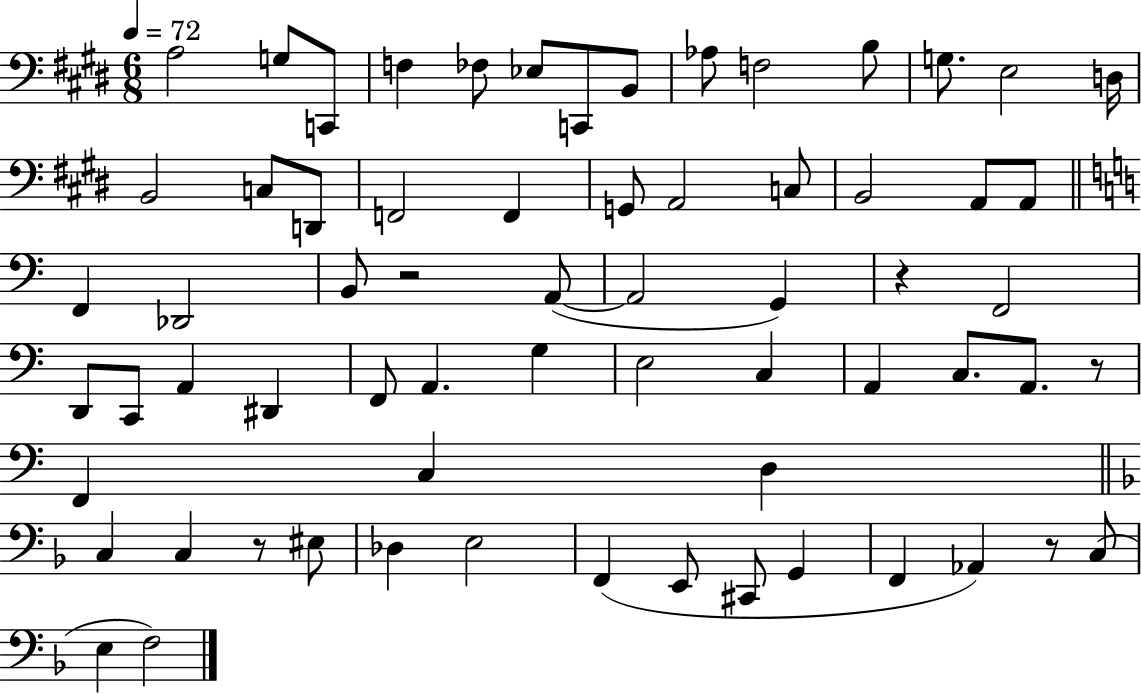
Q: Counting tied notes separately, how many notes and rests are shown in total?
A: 66